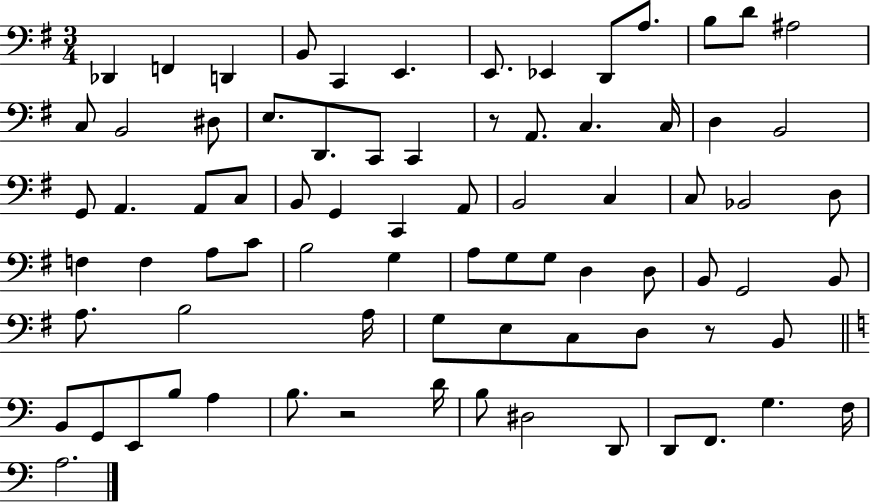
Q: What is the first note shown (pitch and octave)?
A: Db2